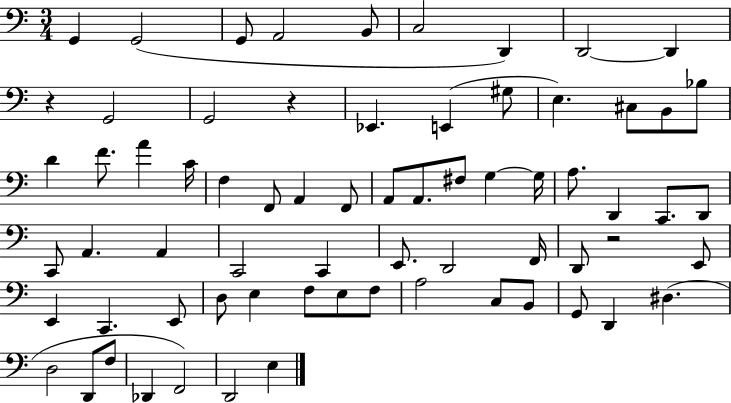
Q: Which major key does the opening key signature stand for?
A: C major